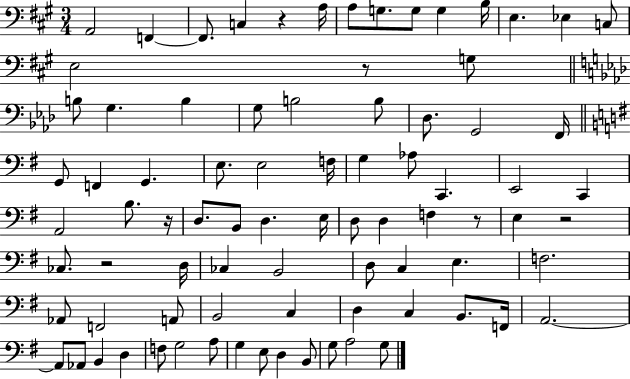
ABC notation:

X:1
T:
M:3/4
L:1/8
K:A clef=bass
A,,4 =F,,2- | =F,,3/2 =C,2 z2 A,/2 | A, =G,3/2 =G, =G,2 B,/2 | E,3 _E,2 =C, |
E,4 z =G, ||
K:Fm clef=bass
=B, G,3 =B,2 | G, =B,4 =B, | D,3/2 G,,4 F,,/2 ||
K:G clef=bass
G,, =F,,2 G,,3 | E,3/2 E,4 =F,/2 | G,2 _A, C,,3 | E,,4 C,,2 |
A,,4 B,3/2 z/2 | D,3/2 B,, D,3 E,/2 | D, D,2 =F,2 z | E,2 z4 |
_C,3/2 z4 D,/2 | _C,2 B,,4 | D, C,2 E,3 | =F,6 |
_A,, =F,,4 =A,, | B,,4 C,2 | D,2 C,2 B,,3/2 =F,,/2 | A,,6- |
A,, _A,, B,,2 D,2 | =F, G,4 A, | G,2 E, D,2 B,, | G, A,4 G, |]